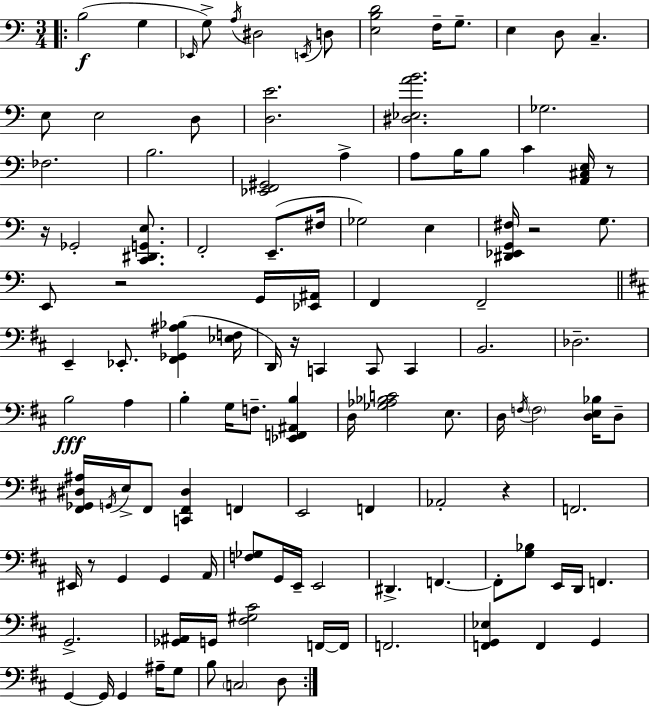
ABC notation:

X:1
T:
M:3/4
L:1/8
K:Am clef=bass
|: (!f!B,4 G,2 | {_E,,/2} !accent!G,) {/A,/2} ^D,4 {/=E,,/2} =D, | [E,B,D]4 !tenuto!F,/2 !tenuto!G,3/2 | E,2 D, !tenuto!C,3 |
E, E,4 D, | [D,E]6 | [^D,_E,AB]6 | _G,6 |
_F,6 | B,6 | [_E,,F,,^G,,]4 !accent!A,2 | A, B,/2 B, C2 [A,,^C,E,]/2 z |
z/2 ._G,,4 [C,,^D,,=G,,E,]3/2 | .F,,4 (!tenuto!E,,3/2 ^F,/2 | _G,4) E,2 | [^D,,_E,,G,,^F,]/2 z4 G,3/2 |
E,, z4 G,,/2 [_E,,^A,,]/2 | F,,2 !tenuto!F,,4 ||
K:D clef=bass
!tenuto!E,,2 ._E,,3/2 ([F,,_G,,^A,_B,]2 [_E,=F,]/2 | D,,/2) z/2 =C,,2 =C,, =C,,2 | B,,6 | !tenuto!_D,6 |
!fff!B,4 A,2 | .B,2 G,/2 !tenuto!=F,3/2 [_E,,=F,,^A,,B,]2 | D,/2 [_G,_A,_B,=C]4 E,3/2 | D,/2 {/=F,/2} =F,4 [D,E,_B,]/2 !tenuto!D, |
[F,,_G,,^D,^A,]/2 {/=G,,/2} !accent!E,/2 F,, [=C,,F,,^D,]2 =F,,2 | E,,4 =F,,2 | ._A,,4 z2 | =F,,6 |
^E,,/2 z G,,2 G,,2 A,,/2 | [=F,_G,] =G,,/2 !tenuto!E,,/2 E,,4 | !accent!^D,,3 =F,,3- | .=F,, [G,_B,] E,,/2 D,,/2 =F,,3 |
!accent!G,,6 | [_G,,^A,,]/2 =G,,/2 [F,^G,C]4 =F,,/2- =F,,/2 | =F,,6 | [=F,,G,,_E,]2 =F,,2 G,,2 |
G,,2- G,,/2 G,,2 !tenuto!^A,/2 G, | B, =C,4 D, :|